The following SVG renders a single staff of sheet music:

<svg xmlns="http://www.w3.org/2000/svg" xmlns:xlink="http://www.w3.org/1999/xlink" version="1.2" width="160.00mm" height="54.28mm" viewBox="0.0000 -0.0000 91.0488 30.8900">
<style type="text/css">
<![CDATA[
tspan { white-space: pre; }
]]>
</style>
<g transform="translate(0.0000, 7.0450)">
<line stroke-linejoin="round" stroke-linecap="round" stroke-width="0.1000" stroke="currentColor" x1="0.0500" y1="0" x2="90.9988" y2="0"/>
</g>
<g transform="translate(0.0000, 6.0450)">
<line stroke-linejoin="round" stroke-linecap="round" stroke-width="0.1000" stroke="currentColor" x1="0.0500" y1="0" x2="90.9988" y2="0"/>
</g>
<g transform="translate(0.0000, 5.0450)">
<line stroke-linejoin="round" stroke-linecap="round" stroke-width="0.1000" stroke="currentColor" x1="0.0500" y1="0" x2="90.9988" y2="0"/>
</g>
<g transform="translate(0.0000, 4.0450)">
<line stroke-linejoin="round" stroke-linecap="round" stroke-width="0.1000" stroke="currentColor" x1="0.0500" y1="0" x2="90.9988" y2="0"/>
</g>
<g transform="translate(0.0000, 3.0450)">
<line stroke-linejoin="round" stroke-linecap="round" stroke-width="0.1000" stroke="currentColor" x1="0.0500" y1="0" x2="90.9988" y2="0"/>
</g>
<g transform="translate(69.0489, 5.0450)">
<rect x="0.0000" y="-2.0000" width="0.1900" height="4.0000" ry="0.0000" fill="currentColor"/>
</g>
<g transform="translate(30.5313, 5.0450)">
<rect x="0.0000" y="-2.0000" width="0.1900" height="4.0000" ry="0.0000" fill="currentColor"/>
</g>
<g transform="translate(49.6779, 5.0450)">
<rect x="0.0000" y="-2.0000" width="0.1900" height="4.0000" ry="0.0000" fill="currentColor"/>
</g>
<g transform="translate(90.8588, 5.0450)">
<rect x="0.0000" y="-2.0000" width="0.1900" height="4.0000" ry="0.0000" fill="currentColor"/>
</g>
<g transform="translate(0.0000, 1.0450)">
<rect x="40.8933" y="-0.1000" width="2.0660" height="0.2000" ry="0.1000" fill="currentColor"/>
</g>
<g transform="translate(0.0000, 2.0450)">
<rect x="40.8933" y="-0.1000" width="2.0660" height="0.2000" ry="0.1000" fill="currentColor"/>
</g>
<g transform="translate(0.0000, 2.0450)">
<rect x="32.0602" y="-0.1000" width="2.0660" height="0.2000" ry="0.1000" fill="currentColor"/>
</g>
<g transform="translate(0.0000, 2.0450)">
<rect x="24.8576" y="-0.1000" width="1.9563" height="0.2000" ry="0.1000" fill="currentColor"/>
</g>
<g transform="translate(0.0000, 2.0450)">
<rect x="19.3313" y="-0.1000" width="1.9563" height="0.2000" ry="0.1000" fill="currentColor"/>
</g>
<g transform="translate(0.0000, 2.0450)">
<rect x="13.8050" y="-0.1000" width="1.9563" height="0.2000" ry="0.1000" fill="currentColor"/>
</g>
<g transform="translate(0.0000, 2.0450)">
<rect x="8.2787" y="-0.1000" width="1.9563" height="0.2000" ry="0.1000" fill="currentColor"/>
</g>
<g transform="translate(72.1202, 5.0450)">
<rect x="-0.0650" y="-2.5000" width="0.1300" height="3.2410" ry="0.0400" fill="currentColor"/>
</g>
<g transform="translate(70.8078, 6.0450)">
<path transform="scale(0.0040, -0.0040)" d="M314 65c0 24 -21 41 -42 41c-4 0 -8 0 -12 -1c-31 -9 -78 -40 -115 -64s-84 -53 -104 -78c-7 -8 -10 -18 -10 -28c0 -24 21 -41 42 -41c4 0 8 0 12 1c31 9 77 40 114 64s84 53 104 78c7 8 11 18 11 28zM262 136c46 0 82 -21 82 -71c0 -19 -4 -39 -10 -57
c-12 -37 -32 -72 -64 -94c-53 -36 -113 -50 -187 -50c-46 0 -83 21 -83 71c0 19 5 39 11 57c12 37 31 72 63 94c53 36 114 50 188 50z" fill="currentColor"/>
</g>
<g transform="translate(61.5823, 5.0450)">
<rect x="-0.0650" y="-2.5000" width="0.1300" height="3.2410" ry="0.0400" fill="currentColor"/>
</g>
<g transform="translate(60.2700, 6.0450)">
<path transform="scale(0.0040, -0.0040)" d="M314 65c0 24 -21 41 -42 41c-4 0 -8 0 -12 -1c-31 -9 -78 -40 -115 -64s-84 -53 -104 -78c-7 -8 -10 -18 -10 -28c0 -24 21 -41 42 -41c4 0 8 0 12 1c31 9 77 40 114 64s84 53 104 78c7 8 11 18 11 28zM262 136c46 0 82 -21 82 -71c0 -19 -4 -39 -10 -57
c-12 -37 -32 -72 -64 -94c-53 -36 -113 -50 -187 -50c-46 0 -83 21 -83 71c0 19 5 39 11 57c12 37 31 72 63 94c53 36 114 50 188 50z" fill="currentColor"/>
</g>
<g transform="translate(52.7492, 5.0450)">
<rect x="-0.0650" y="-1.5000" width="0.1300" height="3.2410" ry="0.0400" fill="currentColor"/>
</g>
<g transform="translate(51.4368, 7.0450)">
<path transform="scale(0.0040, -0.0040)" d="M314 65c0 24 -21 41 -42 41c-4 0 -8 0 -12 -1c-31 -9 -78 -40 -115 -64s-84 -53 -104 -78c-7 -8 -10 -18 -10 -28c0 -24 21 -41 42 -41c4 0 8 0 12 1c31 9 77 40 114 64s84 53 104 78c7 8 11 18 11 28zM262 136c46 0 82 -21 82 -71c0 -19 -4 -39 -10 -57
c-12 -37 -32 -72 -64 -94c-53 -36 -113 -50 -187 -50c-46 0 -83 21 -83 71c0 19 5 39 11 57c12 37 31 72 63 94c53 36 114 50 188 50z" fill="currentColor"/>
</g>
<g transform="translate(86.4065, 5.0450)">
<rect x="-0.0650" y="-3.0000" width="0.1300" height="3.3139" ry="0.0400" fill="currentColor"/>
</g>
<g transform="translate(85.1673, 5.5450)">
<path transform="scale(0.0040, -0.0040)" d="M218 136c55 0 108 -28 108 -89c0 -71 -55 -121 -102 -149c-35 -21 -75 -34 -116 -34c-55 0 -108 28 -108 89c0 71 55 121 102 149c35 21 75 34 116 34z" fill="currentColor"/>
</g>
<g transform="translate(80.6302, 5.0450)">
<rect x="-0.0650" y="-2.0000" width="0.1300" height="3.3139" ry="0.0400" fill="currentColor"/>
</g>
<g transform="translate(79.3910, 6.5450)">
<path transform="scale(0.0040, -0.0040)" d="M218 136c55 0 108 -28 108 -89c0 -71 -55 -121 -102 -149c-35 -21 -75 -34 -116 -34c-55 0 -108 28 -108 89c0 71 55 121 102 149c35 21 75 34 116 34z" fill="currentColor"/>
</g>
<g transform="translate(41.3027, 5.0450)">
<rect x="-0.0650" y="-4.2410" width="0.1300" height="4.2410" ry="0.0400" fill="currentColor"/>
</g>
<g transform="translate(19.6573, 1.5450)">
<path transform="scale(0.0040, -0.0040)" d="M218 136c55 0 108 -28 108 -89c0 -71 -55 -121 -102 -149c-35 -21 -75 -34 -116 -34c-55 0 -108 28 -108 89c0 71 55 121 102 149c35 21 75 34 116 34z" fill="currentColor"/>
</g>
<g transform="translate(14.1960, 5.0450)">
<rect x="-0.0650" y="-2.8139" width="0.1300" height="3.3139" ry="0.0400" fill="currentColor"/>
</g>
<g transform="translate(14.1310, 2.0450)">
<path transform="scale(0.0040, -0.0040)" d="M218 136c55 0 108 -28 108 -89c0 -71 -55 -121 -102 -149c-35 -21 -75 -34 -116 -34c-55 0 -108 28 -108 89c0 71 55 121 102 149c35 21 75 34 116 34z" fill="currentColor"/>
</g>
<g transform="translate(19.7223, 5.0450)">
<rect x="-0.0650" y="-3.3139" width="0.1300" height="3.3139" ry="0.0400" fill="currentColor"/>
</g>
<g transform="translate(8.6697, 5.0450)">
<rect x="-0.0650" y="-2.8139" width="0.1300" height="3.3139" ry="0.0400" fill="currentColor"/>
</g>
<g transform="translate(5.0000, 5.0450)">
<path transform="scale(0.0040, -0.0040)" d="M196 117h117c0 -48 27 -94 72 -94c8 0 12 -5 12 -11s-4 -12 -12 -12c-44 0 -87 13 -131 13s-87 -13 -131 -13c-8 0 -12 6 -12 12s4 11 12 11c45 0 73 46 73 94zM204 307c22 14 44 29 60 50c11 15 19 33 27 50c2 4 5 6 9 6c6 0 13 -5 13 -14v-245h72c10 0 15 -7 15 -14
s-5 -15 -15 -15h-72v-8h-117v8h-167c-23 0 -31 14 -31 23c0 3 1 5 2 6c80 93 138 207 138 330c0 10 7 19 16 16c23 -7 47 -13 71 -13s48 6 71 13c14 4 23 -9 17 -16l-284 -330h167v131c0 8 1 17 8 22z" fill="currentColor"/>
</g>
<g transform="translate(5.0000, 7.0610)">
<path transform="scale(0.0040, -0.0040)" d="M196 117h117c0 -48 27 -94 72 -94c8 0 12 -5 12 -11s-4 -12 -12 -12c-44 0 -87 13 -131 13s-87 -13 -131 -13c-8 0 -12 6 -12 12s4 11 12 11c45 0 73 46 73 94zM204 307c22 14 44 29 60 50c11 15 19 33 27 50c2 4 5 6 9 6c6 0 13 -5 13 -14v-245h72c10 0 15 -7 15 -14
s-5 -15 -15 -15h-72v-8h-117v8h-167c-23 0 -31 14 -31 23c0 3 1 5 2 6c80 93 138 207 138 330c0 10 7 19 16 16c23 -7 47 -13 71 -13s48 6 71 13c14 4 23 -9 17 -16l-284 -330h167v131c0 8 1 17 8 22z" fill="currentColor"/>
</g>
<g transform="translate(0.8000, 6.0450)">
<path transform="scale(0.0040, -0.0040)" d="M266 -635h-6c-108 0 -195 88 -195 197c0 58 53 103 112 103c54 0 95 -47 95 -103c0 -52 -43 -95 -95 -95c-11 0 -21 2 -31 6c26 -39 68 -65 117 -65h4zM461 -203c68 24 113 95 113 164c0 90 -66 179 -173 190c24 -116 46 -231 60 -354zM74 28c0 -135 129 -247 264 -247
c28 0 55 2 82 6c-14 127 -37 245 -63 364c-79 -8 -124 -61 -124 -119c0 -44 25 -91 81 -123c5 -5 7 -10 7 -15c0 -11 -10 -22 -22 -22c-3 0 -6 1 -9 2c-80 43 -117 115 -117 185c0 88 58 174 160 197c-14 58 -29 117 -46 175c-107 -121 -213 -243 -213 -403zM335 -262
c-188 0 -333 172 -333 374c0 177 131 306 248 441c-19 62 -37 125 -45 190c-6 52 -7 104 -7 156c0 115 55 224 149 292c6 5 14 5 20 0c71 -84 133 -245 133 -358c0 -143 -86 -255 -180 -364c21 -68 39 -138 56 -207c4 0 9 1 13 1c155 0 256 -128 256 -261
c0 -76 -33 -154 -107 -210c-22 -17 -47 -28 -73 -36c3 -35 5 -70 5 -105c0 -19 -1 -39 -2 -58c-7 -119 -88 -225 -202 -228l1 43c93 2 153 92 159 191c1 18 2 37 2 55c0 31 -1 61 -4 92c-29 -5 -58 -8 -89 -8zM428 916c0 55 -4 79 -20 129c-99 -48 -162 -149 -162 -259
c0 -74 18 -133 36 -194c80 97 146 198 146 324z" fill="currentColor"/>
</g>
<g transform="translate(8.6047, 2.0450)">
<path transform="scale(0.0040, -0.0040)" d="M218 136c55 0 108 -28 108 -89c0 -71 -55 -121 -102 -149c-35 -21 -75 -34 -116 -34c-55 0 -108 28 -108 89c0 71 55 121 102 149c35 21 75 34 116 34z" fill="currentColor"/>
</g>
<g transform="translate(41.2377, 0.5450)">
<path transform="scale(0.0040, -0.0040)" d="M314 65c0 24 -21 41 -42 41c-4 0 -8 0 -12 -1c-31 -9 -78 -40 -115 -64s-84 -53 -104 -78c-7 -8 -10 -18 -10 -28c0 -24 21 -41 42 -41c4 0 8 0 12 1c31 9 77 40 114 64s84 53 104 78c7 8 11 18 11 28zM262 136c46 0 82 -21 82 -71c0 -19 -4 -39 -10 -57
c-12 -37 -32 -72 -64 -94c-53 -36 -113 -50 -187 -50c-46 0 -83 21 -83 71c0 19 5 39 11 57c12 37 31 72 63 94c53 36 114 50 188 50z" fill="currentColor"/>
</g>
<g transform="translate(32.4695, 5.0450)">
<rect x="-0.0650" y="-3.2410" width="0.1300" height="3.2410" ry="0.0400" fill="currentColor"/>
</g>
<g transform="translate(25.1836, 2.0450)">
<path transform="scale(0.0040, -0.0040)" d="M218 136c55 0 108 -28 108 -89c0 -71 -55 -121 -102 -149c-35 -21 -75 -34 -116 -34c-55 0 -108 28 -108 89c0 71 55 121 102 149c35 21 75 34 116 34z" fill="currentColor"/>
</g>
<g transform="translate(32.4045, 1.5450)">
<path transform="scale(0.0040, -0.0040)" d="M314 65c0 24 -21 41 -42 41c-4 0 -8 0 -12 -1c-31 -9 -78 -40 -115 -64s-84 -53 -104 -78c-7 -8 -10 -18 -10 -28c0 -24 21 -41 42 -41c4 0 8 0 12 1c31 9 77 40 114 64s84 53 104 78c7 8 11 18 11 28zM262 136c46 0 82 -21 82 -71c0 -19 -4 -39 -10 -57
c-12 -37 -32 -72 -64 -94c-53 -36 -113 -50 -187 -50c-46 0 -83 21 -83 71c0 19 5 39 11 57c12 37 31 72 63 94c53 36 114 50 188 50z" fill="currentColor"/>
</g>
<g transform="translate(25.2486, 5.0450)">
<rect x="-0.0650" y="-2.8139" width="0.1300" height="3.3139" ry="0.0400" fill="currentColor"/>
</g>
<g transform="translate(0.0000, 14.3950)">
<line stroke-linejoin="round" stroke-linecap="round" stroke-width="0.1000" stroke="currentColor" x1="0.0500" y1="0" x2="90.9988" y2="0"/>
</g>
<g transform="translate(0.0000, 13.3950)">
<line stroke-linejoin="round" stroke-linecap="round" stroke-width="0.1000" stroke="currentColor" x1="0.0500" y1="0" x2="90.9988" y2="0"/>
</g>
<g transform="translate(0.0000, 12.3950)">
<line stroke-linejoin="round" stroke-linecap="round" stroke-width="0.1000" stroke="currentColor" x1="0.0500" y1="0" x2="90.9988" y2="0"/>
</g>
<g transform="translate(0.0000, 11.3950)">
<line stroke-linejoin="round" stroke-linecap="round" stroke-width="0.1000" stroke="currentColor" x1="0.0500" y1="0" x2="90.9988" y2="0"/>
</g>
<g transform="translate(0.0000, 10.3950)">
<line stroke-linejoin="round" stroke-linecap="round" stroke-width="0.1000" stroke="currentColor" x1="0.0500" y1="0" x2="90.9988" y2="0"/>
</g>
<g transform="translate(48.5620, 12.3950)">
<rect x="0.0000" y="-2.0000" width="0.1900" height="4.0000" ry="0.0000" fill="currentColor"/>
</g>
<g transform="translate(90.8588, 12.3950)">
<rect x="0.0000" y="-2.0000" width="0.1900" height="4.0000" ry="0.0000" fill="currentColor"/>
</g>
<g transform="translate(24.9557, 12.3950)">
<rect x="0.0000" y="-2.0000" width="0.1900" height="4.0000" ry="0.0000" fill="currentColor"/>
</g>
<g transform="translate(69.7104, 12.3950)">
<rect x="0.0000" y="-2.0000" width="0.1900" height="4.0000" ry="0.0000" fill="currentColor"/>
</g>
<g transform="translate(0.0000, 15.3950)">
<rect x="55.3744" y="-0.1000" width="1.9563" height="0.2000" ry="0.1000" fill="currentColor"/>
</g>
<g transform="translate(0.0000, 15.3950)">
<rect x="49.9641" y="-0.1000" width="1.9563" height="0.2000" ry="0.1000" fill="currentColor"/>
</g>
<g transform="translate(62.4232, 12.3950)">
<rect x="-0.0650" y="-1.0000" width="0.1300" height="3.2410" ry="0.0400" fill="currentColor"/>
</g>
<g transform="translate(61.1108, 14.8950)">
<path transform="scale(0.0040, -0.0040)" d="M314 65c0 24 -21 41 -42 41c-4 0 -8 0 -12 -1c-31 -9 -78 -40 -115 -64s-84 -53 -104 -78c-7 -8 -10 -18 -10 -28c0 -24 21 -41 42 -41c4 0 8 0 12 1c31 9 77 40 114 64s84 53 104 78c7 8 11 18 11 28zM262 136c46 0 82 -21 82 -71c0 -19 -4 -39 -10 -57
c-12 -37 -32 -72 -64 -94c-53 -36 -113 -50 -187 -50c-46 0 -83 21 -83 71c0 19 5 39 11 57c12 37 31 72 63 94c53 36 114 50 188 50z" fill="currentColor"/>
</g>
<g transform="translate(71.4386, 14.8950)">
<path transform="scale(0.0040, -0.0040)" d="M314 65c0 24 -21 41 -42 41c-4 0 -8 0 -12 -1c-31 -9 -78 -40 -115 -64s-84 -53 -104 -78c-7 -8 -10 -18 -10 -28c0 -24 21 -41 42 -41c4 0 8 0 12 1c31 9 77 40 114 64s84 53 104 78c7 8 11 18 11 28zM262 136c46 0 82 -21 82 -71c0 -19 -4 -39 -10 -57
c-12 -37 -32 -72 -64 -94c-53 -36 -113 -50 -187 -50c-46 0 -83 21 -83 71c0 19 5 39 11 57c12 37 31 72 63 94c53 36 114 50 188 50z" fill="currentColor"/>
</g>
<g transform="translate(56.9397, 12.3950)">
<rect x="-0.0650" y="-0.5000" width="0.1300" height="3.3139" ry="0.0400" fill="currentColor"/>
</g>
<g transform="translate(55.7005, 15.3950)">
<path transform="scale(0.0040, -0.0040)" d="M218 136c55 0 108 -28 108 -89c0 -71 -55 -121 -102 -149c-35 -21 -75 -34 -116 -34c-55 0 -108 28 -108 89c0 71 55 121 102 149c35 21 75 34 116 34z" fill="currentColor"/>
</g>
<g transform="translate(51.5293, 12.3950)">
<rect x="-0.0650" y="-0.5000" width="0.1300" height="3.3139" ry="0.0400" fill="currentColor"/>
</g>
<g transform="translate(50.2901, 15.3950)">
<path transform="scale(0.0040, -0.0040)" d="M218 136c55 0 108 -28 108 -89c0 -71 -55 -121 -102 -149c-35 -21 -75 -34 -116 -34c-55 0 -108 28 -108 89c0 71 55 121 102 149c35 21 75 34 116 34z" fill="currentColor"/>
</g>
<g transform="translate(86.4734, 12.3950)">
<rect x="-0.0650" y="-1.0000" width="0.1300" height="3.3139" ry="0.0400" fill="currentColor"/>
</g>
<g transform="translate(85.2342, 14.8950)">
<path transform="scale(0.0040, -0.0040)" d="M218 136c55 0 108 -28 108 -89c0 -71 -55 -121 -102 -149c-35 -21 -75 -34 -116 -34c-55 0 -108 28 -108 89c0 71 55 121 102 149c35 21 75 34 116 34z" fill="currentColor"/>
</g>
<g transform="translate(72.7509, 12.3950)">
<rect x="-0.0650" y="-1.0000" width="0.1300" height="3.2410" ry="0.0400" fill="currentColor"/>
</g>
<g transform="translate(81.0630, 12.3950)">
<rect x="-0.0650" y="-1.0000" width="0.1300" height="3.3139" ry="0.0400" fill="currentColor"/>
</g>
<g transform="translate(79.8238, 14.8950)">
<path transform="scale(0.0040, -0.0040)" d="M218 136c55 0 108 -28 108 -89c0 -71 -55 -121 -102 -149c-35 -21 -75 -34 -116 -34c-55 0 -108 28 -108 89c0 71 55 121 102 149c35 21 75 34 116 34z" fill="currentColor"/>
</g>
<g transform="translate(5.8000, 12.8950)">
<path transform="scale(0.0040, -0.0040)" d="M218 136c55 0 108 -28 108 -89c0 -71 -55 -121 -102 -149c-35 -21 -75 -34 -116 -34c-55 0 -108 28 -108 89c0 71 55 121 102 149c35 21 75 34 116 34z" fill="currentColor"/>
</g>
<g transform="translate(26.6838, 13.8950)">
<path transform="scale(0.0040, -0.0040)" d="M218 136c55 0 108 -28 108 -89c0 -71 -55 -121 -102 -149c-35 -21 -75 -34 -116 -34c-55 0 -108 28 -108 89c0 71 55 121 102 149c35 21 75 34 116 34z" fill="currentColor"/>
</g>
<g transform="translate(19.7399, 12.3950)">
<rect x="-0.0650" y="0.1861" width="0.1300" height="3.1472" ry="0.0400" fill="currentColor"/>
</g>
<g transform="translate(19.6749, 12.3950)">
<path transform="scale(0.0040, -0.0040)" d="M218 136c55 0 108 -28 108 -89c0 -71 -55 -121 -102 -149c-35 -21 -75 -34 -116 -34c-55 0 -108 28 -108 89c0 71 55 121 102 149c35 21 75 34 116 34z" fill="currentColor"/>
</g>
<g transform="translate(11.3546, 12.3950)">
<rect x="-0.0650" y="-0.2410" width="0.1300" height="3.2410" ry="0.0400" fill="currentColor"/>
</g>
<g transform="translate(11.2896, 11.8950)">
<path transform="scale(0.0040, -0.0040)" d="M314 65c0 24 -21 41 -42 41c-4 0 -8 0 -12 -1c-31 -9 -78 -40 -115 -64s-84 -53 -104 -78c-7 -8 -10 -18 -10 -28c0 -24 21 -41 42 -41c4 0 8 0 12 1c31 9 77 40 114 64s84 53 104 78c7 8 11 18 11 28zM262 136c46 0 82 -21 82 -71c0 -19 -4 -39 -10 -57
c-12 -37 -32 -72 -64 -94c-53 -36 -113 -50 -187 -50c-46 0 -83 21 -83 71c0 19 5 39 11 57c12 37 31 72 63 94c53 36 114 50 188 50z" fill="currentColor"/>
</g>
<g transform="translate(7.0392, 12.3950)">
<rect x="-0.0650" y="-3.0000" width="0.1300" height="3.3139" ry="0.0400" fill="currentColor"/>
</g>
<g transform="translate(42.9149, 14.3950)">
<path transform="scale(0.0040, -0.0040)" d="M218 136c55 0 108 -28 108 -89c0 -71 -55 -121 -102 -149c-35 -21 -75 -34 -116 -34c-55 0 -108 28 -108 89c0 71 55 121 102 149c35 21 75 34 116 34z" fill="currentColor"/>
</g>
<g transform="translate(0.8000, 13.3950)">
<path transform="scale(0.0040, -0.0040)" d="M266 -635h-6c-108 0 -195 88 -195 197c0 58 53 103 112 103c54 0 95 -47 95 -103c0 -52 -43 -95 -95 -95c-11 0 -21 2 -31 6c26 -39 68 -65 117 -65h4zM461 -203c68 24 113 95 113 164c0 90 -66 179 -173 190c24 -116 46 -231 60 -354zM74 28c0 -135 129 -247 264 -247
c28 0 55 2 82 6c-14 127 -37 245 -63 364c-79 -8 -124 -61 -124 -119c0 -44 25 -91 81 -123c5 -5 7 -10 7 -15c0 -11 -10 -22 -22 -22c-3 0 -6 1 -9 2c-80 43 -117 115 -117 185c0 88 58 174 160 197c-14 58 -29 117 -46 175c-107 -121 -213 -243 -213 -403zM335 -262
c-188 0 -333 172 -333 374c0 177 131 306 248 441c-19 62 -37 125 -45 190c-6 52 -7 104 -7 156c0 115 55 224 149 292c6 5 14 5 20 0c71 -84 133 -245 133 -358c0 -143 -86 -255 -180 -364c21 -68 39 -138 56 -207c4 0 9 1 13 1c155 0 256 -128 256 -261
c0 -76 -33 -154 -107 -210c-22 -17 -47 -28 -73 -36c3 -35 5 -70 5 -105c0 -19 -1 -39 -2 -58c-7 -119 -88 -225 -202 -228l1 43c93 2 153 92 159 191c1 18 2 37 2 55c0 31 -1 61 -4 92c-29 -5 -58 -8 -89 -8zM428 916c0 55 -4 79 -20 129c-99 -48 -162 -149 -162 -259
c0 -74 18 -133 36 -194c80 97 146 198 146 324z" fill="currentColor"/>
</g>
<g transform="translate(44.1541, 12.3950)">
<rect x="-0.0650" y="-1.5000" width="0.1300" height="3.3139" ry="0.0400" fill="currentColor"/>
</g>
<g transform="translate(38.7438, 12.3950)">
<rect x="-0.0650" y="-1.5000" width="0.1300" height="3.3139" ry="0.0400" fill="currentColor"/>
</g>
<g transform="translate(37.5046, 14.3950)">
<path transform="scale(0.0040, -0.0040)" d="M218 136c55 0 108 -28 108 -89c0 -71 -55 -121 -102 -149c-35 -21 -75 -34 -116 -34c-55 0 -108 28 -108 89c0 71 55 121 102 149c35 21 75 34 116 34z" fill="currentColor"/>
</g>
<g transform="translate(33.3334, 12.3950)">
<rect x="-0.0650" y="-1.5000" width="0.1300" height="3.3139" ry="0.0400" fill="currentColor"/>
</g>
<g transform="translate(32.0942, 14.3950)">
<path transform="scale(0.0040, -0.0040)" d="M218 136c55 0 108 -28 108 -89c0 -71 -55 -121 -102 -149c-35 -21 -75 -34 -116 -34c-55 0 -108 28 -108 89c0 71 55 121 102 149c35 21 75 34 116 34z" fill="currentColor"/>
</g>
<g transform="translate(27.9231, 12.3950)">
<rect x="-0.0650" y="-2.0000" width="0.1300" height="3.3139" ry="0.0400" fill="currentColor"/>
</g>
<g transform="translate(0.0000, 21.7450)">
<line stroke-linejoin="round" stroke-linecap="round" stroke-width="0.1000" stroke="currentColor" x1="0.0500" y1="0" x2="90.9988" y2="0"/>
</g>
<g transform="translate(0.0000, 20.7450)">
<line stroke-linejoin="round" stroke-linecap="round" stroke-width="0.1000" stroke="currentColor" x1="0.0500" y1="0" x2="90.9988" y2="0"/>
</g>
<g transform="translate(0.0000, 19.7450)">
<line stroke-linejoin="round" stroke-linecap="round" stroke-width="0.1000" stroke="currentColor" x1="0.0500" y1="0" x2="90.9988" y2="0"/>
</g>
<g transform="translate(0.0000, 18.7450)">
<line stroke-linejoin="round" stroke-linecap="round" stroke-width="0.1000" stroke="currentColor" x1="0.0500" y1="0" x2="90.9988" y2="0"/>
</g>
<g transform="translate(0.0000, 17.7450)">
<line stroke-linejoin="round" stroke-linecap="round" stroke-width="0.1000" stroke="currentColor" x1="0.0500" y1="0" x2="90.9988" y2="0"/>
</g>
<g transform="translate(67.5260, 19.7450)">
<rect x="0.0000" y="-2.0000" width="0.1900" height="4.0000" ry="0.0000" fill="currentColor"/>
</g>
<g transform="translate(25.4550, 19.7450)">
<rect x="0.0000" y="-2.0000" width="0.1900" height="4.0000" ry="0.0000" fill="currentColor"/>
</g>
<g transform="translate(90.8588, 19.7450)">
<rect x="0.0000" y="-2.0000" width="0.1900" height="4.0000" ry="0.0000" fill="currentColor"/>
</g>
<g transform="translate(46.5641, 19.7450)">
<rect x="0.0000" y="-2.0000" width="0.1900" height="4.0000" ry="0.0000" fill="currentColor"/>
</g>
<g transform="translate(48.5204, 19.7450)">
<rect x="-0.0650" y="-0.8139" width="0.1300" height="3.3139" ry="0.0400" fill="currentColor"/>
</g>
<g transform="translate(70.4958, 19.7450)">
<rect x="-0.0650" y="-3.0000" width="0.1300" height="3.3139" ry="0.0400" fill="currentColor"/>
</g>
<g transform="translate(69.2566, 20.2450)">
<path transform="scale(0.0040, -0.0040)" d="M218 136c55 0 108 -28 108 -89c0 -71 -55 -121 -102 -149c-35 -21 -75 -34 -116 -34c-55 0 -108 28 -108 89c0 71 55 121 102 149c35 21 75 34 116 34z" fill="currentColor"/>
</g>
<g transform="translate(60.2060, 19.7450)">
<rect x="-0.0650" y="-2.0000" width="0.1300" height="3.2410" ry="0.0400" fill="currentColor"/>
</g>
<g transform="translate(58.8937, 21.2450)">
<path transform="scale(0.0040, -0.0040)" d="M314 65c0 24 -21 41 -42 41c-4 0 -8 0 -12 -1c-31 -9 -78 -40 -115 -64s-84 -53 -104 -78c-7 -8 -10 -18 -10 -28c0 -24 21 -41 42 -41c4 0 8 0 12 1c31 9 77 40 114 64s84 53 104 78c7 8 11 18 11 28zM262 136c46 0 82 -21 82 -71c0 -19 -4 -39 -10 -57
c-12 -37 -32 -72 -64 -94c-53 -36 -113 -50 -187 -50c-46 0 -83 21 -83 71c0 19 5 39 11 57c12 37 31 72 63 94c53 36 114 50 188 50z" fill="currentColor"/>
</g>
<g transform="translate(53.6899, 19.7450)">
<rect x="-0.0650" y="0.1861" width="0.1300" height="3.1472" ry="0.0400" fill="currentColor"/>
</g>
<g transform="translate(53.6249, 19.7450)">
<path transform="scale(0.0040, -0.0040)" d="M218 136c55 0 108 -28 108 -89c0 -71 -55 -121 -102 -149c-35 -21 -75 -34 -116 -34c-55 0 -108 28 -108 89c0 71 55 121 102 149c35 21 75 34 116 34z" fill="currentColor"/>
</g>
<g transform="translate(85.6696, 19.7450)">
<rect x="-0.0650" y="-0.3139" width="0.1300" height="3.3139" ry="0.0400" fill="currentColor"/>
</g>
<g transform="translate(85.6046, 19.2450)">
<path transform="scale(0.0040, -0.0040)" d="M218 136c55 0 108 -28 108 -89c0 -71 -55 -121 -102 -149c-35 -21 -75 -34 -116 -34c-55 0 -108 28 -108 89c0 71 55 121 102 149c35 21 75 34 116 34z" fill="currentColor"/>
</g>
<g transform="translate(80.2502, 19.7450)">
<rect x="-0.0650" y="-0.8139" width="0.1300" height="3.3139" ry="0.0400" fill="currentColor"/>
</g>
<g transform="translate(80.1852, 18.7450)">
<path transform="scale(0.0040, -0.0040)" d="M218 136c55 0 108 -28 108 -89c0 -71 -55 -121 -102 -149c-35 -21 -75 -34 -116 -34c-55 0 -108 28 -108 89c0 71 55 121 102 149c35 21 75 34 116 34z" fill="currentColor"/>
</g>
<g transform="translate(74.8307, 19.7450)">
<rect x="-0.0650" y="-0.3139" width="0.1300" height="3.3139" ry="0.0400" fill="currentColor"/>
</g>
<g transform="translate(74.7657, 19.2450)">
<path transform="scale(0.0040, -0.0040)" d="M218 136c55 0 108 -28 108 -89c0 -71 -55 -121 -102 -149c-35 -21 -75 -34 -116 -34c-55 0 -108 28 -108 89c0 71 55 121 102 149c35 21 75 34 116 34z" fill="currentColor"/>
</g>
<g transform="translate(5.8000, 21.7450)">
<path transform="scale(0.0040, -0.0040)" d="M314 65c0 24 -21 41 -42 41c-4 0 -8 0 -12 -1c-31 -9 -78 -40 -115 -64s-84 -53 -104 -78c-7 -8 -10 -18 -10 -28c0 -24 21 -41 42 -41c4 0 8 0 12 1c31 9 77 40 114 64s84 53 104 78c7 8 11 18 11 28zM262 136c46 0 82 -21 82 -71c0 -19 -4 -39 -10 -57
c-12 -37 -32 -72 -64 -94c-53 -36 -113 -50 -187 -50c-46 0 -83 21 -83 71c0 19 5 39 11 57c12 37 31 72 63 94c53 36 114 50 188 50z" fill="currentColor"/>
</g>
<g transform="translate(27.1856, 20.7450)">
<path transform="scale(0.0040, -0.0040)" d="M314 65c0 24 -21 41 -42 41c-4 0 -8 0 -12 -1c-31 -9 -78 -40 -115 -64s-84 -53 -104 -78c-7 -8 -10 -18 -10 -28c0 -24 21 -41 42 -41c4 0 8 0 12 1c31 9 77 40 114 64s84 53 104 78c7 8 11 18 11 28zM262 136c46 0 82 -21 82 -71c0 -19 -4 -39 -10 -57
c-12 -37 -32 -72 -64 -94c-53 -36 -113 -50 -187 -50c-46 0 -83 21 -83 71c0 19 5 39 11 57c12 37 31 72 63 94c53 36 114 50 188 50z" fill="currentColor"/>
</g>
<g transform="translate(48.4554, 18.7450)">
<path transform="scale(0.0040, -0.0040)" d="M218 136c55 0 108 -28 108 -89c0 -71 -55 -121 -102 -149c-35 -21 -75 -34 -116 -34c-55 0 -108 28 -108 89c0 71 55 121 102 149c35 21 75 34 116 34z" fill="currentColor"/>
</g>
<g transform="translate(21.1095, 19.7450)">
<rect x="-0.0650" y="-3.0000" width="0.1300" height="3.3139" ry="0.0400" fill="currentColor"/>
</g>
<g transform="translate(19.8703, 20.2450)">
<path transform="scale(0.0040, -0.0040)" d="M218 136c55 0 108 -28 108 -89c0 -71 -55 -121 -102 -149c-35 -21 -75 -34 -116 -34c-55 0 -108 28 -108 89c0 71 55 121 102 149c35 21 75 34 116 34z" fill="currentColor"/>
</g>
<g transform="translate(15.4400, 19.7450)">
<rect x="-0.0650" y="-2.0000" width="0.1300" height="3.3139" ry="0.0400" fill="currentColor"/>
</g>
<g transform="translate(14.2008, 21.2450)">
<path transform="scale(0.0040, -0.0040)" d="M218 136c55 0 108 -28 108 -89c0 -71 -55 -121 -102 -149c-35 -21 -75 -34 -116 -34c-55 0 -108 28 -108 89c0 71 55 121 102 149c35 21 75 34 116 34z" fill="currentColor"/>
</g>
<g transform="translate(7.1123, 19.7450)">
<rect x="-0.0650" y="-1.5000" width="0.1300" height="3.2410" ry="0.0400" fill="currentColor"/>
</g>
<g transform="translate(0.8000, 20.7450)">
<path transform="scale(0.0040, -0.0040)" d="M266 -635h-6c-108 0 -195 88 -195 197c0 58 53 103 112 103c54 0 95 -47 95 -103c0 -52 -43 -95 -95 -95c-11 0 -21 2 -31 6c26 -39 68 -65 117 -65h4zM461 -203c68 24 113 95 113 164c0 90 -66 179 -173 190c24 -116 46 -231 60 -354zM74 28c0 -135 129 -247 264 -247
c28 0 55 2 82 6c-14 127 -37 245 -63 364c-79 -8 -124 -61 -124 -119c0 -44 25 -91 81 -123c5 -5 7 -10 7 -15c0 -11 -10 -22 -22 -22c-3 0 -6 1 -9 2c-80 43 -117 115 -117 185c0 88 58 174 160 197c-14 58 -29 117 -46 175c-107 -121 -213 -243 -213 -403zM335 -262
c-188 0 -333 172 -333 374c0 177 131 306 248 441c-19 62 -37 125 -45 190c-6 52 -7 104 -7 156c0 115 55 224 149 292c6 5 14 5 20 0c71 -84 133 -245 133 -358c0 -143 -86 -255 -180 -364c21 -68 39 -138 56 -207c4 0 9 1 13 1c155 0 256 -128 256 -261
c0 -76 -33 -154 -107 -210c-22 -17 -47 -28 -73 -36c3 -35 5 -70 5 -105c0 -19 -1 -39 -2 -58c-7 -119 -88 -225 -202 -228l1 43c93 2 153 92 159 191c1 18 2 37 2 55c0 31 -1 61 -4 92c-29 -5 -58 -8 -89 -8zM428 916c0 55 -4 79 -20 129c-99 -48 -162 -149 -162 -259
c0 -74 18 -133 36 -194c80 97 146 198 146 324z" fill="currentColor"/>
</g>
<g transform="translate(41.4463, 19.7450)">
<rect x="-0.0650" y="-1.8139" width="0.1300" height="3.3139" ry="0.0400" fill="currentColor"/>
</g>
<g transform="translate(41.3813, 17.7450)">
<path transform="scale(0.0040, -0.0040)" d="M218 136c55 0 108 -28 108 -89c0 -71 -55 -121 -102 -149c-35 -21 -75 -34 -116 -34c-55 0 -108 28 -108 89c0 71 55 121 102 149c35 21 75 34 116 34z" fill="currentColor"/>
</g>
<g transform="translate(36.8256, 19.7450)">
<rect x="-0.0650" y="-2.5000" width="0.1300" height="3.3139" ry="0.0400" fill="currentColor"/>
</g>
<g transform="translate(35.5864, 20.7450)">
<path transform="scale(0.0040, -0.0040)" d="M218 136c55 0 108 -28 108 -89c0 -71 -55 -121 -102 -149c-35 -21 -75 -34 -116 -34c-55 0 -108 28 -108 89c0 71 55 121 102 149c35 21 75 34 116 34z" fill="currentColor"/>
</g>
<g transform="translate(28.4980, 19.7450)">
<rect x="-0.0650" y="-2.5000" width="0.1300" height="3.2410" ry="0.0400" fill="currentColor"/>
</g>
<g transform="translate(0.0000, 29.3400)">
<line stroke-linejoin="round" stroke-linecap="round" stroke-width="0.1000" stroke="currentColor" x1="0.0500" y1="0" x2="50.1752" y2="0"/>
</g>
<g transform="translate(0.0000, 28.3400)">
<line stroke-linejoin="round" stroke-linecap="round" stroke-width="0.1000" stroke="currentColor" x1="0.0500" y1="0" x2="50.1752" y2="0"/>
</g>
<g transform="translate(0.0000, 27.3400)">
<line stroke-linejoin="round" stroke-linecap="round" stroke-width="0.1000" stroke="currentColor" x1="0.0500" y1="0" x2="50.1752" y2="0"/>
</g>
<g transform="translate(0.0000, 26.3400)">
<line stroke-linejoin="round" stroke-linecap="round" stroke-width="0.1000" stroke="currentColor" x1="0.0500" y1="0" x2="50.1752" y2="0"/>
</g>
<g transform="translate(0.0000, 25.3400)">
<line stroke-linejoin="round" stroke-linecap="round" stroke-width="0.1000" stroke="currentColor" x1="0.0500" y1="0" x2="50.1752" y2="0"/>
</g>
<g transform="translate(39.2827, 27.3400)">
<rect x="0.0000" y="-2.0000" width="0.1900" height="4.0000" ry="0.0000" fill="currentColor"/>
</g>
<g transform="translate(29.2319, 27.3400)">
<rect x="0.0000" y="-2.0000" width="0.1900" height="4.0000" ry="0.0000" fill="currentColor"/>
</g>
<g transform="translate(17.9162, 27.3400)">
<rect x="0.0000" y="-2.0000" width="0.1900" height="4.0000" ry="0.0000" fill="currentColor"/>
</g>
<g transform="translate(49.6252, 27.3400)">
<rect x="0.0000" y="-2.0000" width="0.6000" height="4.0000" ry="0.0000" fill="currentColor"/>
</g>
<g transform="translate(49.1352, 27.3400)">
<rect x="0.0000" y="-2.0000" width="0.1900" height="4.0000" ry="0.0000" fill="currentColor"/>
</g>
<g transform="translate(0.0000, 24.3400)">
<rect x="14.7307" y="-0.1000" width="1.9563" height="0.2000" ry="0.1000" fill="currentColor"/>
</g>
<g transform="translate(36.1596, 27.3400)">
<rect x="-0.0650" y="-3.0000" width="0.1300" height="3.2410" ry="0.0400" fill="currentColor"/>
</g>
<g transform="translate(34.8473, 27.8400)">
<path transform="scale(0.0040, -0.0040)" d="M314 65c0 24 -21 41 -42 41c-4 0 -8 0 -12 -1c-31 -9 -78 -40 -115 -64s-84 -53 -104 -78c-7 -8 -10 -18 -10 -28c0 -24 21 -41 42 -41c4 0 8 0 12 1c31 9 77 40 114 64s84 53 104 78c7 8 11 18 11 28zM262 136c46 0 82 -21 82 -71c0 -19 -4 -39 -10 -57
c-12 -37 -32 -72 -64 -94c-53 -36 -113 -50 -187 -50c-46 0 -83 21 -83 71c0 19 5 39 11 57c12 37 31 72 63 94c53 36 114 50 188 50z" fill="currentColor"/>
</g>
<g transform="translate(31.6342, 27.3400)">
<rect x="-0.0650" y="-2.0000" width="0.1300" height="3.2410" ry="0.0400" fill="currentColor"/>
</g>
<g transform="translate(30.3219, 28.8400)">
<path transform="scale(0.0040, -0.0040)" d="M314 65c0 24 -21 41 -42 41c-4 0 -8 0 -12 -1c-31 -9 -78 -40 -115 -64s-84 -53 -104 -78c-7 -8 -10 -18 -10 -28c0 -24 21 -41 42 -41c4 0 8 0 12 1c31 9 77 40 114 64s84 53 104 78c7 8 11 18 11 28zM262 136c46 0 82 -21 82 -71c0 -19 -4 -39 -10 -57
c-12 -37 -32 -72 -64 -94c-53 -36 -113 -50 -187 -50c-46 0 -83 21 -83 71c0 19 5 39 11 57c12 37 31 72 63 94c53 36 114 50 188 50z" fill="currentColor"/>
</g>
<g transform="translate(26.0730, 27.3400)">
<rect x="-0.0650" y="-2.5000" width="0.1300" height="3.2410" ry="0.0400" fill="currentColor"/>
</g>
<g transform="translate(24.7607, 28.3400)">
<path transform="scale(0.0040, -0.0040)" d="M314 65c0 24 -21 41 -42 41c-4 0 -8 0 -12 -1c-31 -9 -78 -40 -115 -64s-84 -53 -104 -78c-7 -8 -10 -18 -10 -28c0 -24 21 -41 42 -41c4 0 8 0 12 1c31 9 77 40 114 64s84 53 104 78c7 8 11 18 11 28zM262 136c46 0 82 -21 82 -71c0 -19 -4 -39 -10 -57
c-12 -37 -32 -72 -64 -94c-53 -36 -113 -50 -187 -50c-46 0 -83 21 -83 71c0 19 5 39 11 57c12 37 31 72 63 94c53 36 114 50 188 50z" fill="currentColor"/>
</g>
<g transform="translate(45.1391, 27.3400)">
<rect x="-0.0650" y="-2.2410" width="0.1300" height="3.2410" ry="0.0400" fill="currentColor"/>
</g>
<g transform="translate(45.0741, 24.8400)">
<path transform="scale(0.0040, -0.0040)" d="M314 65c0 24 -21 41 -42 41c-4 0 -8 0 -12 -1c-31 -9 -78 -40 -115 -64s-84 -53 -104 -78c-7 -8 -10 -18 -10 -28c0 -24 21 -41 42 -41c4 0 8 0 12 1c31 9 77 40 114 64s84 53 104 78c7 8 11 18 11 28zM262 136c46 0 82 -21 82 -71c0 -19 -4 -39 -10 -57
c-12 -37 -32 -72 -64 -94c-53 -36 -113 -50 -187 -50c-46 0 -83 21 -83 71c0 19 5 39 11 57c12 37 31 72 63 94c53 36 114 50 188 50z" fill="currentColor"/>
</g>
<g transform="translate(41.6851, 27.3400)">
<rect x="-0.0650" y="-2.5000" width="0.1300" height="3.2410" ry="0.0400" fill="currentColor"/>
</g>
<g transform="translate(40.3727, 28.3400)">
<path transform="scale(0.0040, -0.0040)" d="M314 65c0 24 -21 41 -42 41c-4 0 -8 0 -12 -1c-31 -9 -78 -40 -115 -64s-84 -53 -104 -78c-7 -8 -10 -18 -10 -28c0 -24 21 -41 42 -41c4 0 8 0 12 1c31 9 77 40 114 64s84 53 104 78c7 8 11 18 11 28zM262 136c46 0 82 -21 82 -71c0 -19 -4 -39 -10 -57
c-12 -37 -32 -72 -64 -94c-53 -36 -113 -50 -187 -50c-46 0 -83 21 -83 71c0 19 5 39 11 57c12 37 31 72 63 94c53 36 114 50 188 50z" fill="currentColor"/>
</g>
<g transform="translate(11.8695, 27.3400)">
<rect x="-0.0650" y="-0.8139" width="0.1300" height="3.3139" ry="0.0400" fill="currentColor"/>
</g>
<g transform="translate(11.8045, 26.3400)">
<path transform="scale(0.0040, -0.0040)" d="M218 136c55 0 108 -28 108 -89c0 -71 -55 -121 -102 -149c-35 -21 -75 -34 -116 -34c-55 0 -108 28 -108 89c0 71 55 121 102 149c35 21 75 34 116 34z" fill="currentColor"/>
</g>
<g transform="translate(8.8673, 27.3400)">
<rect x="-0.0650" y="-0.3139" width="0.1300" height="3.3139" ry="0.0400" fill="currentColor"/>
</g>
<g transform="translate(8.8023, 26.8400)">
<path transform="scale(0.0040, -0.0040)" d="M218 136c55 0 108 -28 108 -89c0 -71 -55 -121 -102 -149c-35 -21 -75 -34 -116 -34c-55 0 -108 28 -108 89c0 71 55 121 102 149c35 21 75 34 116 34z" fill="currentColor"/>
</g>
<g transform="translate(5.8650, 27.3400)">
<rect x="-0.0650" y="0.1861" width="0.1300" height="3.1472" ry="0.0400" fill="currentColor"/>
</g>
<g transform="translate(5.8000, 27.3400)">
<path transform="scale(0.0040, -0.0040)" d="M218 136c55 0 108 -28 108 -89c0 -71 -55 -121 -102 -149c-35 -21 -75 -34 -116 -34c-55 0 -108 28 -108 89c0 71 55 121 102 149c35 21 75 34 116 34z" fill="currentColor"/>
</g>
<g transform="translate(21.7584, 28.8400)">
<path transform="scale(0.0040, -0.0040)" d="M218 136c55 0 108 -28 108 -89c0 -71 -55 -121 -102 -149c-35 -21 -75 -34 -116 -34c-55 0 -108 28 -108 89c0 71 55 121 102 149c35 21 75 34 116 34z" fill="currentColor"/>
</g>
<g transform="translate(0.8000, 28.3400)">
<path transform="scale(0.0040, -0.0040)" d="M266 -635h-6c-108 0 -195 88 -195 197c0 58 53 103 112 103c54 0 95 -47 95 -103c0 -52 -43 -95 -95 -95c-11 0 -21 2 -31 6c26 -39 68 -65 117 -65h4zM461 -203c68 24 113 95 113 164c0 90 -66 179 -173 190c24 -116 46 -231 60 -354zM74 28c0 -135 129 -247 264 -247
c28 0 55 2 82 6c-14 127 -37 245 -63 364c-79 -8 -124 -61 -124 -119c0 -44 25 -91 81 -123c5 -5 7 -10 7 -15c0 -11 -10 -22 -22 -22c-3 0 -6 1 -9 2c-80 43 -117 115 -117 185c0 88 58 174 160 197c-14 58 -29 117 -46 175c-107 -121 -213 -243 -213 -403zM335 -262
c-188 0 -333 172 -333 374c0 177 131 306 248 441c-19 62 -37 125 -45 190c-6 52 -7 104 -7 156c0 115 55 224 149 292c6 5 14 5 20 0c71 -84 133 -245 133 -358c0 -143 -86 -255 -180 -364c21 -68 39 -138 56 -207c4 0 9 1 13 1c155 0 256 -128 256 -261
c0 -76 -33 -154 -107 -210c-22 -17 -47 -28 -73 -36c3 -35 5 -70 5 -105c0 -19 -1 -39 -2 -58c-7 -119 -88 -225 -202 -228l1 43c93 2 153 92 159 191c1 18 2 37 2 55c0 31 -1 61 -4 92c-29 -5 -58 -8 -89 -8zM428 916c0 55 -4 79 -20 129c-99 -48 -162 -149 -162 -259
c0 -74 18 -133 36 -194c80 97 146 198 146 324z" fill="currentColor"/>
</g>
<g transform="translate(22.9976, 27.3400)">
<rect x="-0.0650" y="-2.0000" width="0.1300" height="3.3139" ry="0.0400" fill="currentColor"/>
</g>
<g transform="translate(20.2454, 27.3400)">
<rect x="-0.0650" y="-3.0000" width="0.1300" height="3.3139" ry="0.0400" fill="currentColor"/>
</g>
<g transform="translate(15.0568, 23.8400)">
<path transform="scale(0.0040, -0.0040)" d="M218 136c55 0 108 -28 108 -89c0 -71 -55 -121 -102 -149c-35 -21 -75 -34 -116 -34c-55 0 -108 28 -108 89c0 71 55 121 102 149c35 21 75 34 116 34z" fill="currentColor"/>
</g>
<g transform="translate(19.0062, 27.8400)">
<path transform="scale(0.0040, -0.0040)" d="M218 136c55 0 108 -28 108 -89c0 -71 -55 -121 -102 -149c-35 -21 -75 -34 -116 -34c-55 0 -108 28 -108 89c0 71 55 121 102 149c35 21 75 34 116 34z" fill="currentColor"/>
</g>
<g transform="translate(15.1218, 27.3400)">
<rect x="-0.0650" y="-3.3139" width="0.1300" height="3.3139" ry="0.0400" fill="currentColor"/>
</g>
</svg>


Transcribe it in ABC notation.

X:1
T:
M:4/4
L:1/8
K:C
a2 a2 b2 a2 | b4 d'4 | E4 G4 | G4 F2 A2 |
A2 c4 B2 | F2 E2 E2 E2 | C2 C2 D4 | D4 D2 D2 |
E4 F2 A2 | G4 G2 f2 | d2 B2 F4 | A2 c2 d2 c2 |
B2 c2 d2 b2 | A2 F2 G4 | F4 A4 | G4 g4 |]